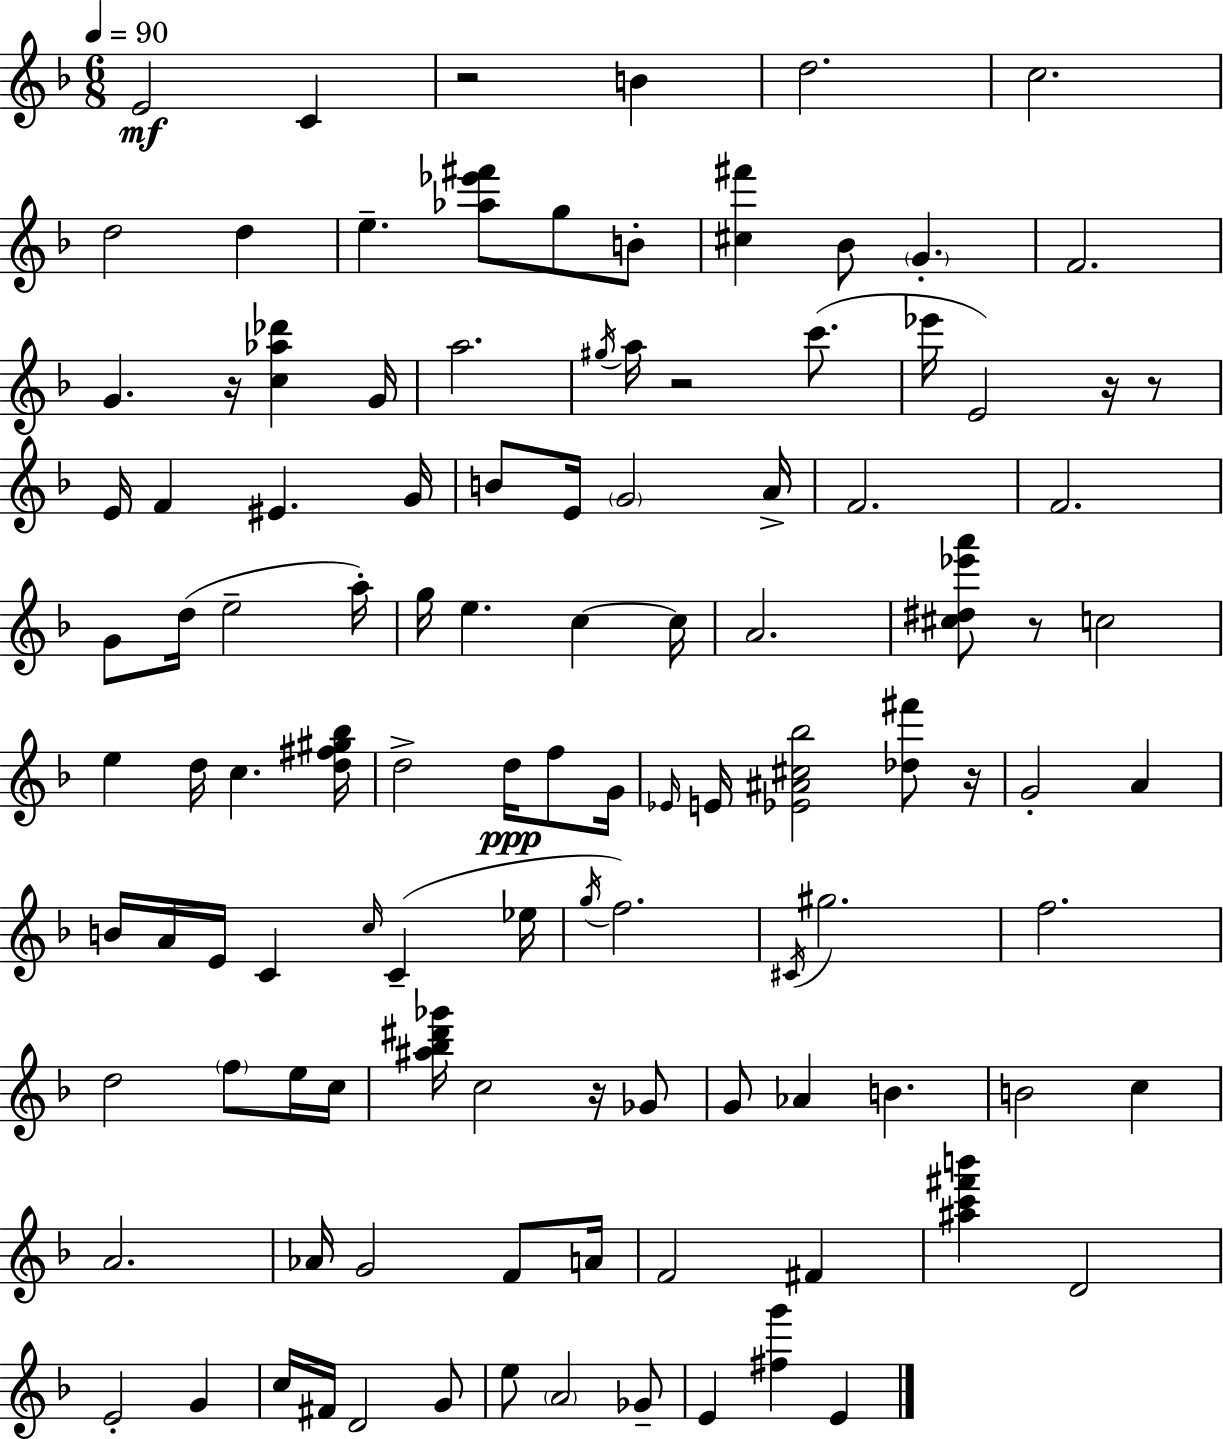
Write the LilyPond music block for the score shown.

{
  \clef treble
  \numericTimeSignature
  \time 6/8
  \key f \major
  \tempo 4 = 90
  e'2\mf c'4 | r2 b'4 | d''2. | c''2. | \break d''2 d''4 | e''4.-- <aes'' ees''' fis'''>8 g''8 b'8-. | <cis'' fis'''>4 bes'8 \parenthesize g'4.-. | f'2. | \break g'4. r16 <c'' aes'' des'''>4 g'16 | a''2. | \acciaccatura { gis''16 } a''16 r2 c'''8.( | ees'''16 e'2) r16 r8 | \break e'16 f'4 eis'4. g'16 | b'8 e'16 \parenthesize g'2 a'16-> | f'2. | f'2. | \break g'8 d''16( e''2-- a''16-.) | g''16 e''4. c''4~ c''16 | a'2. | <cis'' dis'' ees''' a'''>8 r8 c''2 | \break e''4 d''16 c''4. <d'' fis'' gis'' bes''>16 | d''2-> d''16\ppp f''8 g'16 | \grace { ees'16 } e'16 <ees' ais' cis'' bes''>2 <des'' fis'''>8 r16 | g'2-. a'4 | \break b'16 a'16 e'16 c'4 \grace { c''16 } c'4--( ees''16 | \acciaccatura { g''16 } f''2.) | \acciaccatura { cis'16 } gis''2. | f''2. | \break d''2 \parenthesize f''8 e''16 c''16 | <ais'' bes'' dis''' ges'''>16 c''2 r16 ges'8 | g'8 aes'4 b'4. | b'2 c''4 | \break a'2. | aes'16 g'2 f'8 a'16 | f'2 fis'4 | <ais'' c''' fis''' b'''>4 d'2 | \break e'2-. g'4 | c''16 fis'16 d'2 g'8 | e''8 \parenthesize a'2 ges'8-- | e'4 <fis'' g'''>4 e'4 | \break \bar "|."
}